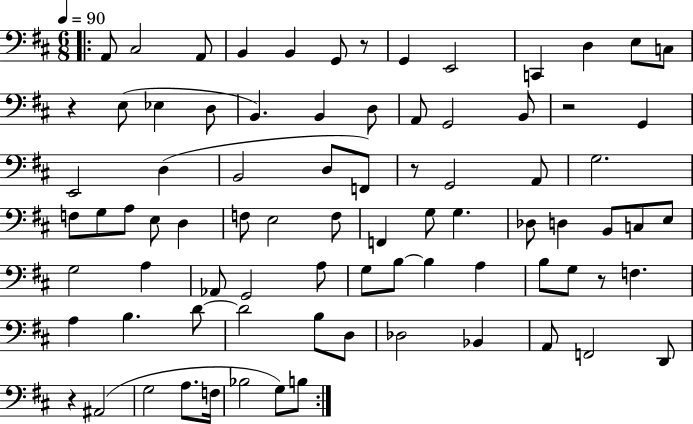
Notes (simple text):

A2/e C#3/h A2/e B2/q B2/q G2/e R/e G2/q E2/h C2/q D3/q E3/e C3/e R/q E3/e Eb3/q D3/e B2/q. B2/q D3/e A2/e G2/h B2/e R/h G2/q E2/h D3/q B2/h D3/e F2/e R/e G2/h A2/e G3/h. F3/e G3/e A3/e E3/e D3/q F3/e E3/h F3/e F2/q G3/e G3/q. Db3/e D3/q B2/e C3/e E3/e G3/h A3/q Ab2/e G2/h A3/e G3/e B3/e B3/q A3/q B3/e G3/e R/e F3/q. A3/q B3/q. D4/e D4/h B3/e D3/e Db3/h Bb2/q A2/e F2/h D2/e R/q A#2/h G3/h A3/e. F3/s Bb3/h G3/e B3/e